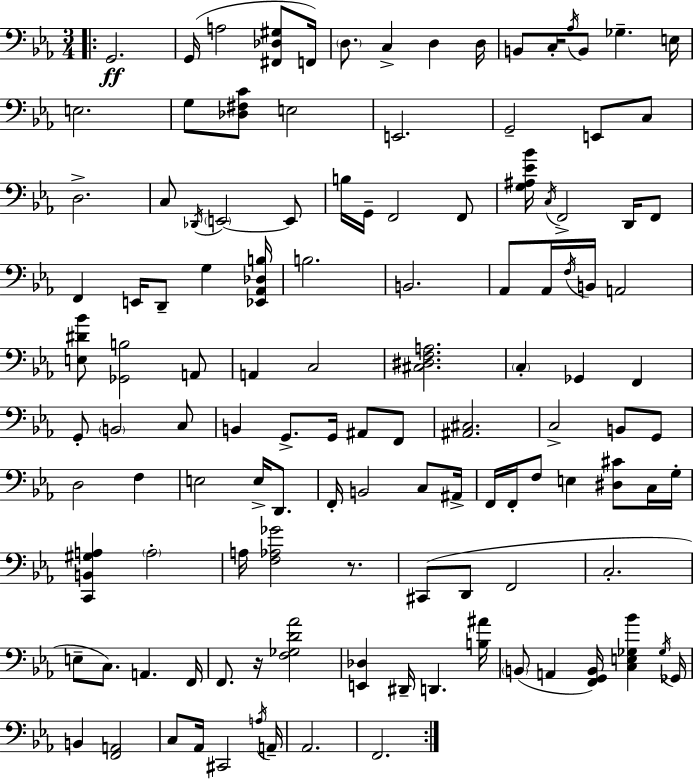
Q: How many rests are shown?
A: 2